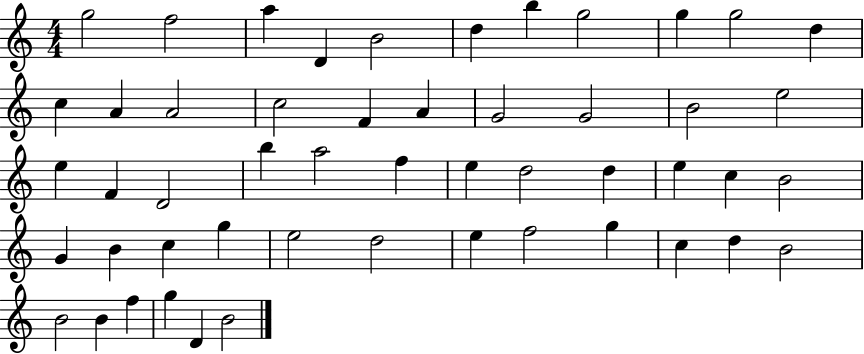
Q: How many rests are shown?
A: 0